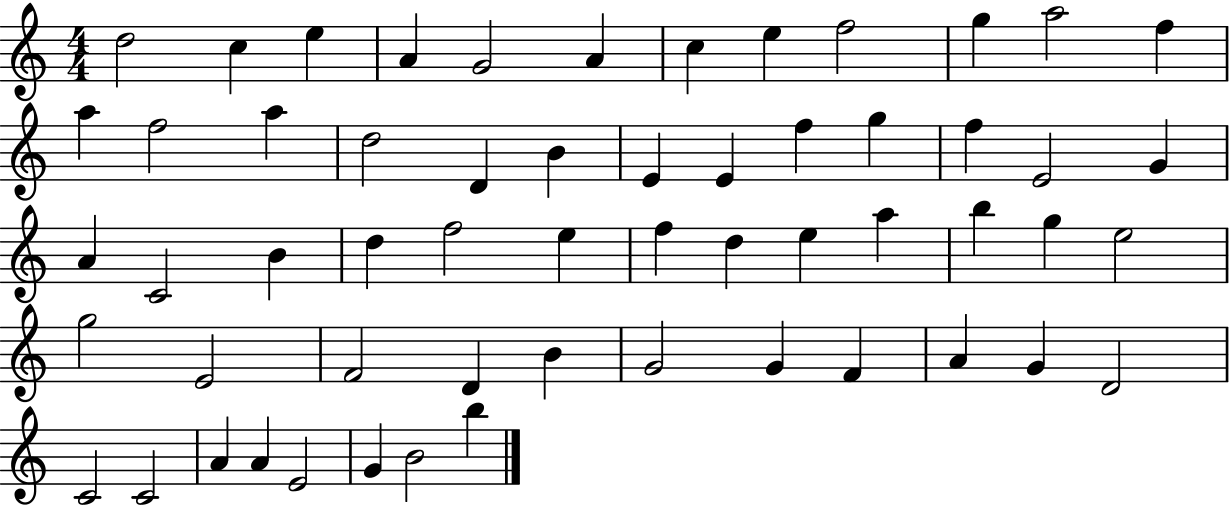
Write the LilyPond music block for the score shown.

{
  \clef treble
  \numericTimeSignature
  \time 4/4
  \key c \major
  d''2 c''4 e''4 | a'4 g'2 a'4 | c''4 e''4 f''2 | g''4 a''2 f''4 | \break a''4 f''2 a''4 | d''2 d'4 b'4 | e'4 e'4 f''4 g''4 | f''4 e'2 g'4 | \break a'4 c'2 b'4 | d''4 f''2 e''4 | f''4 d''4 e''4 a''4 | b''4 g''4 e''2 | \break g''2 e'2 | f'2 d'4 b'4 | g'2 g'4 f'4 | a'4 g'4 d'2 | \break c'2 c'2 | a'4 a'4 e'2 | g'4 b'2 b''4 | \bar "|."
}